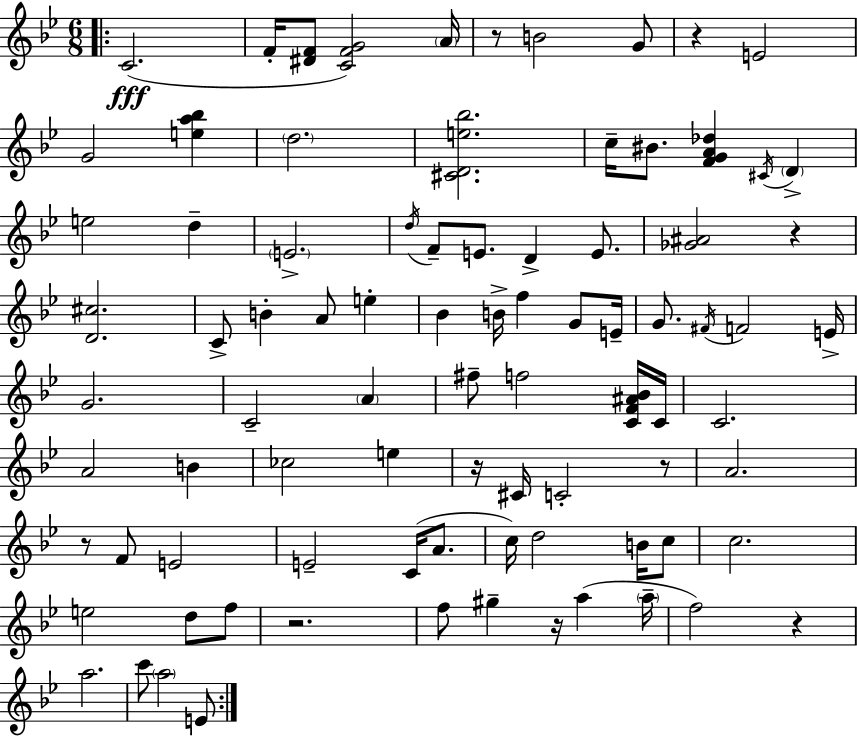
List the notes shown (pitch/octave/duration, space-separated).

C4/h. F4/s [D#4,F4]/e [C4,F4,G4]/h A4/s R/e B4/h G4/e R/q E4/h G4/h [E5,A5,Bb5]/q D5/h. [C#4,D4,E5,Bb5]/h. C5/s B#4/e. [F4,G4,A4,Db5]/q {C#4/s} D4/q E5/h D5/q E4/h. {D5/s} F4/e E4/e. D4/q E4/e. [Gb4,A#4]/h R/q [D4,C#5]/h. C4/e B4/q A4/e E5/q Bb4/q B4/s F5/q G4/e E4/s G4/e. {F#4/s} F4/h E4/s G4/h. C4/h A4/q F#5/e F5/h [C4,F4,A#4,Bb4]/s C4/s C4/h. A4/h B4/q Cb5/h E5/q R/s C#4/s C4/h R/e A4/h. R/e F4/e E4/h E4/h C4/s A4/e. C5/s D5/h B4/s C5/e C5/h. E5/h D5/e F5/e R/h. F5/e G#5/q R/s A5/q A5/s F5/h R/q A5/h. C6/e A5/h E4/e